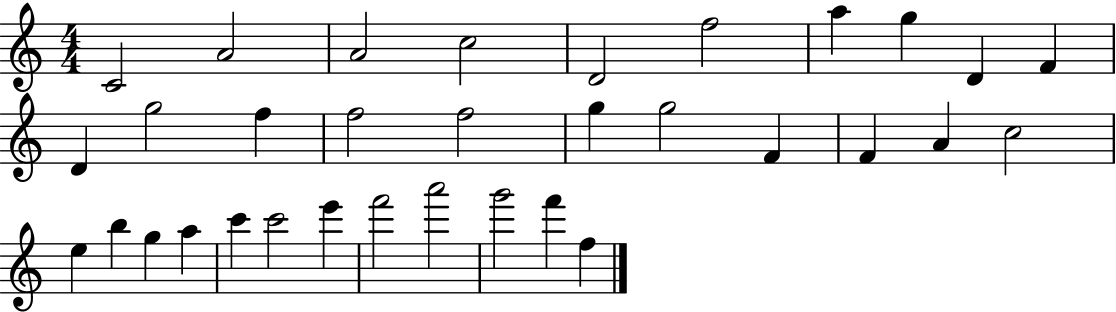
{
  \clef treble
  \numericTimeSignature
  \time 4/4
  \key c \major
  c'2 a'2 | a'2 c''2 | d'2 f''2 | a''4 g''4 d'4 f'4 | \break d'4 g''2 f''4 | f''2 f''2 | g''4 g''2 f'4 | f'4 a'4 c''2 | \break e''4 b''4 g''4 a''4 | c'''4 c'''2 e'''4 | f'''2 a'''2 | g'''2 f'''4 f''4 | \break \bar "|."
}